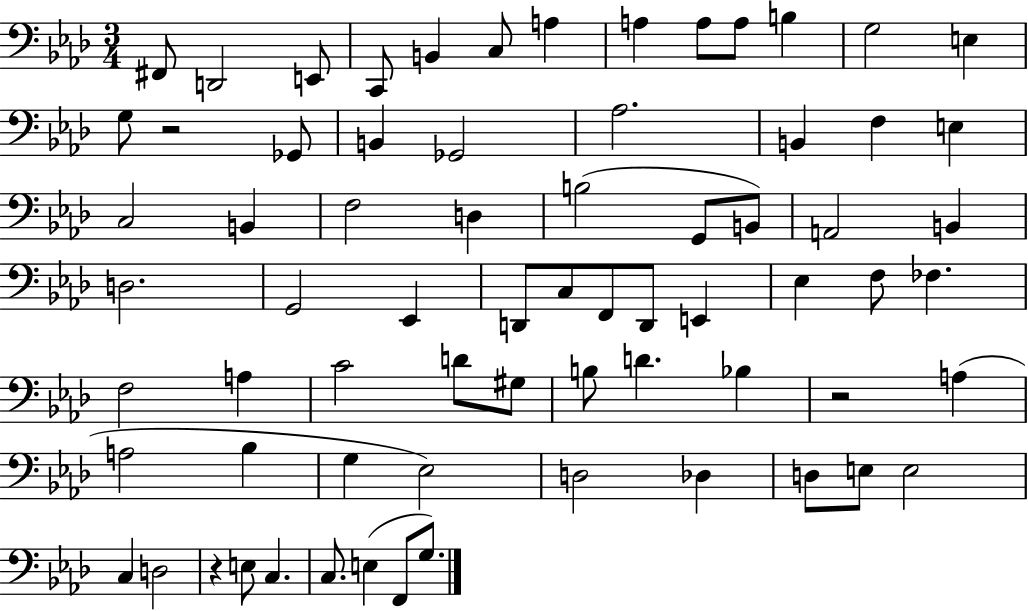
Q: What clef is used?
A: bass